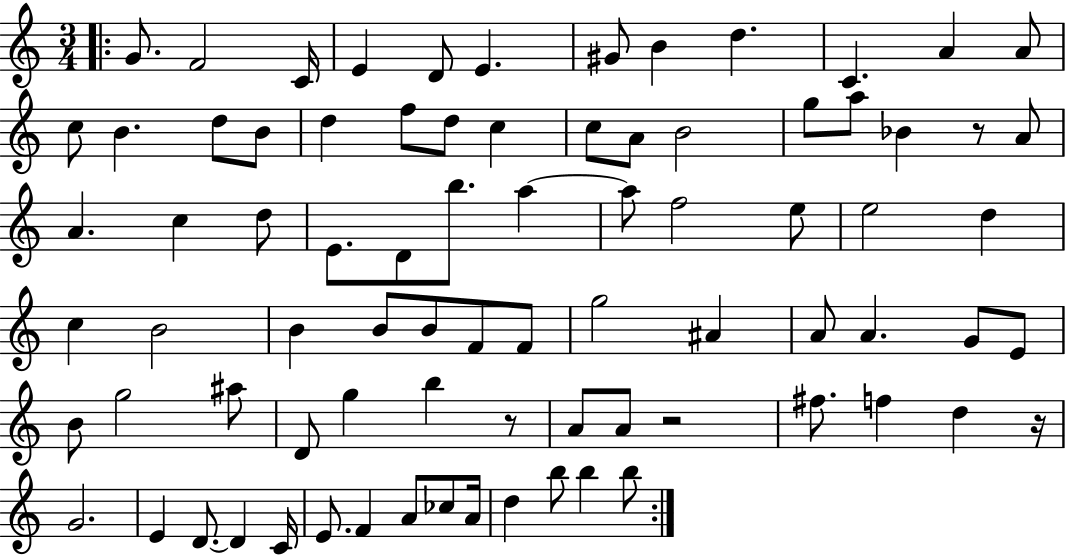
G4/e. F4/h C4/s E4/q D4/e E4/q. G#4/e B4/q D5/q. C4/q. A4/q A4/e C5/e B4/q. D5/e B4/e D5/q F5/e D5/e C5/q C5/e A4/e B4/h G5/e A5/e Bb4/q R/e A4/e A4/q. C5/q D5/e E4/e. D4/e B5/e. A5/q A5/e F5/h E5/e E5/h D5/q C5/q B4/h B4/q B4/e B4/e F4/e F4/e G5/h A#4/q A4/e A4/q. G4/e E4/e B4/e G5/h A#5/e D4/e G5/q B5/q R/e A4/e A4/e R/h F#5/e. F5/q D5/q R/s G4/h. E4/q D4/e. D4/q C4/s E4/e. F4/q A4/e Cb5/e A4/s D5/q B5/e B5/q B5/e